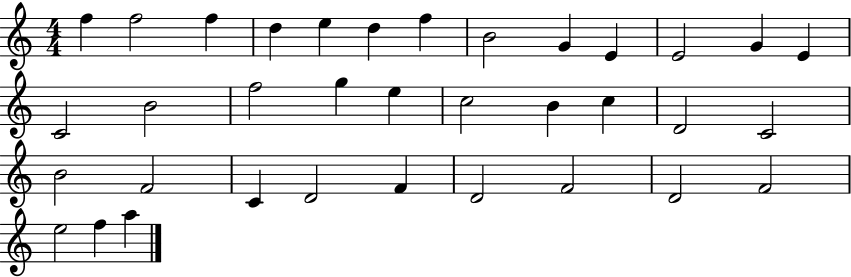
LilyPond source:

{
  \clef treble
  \numericTimeSignature
  \time 4/4
  \key c \major
  f''4 f''2 f''4 | d''4 e''4 d''4 f''4 | b'2 g'4 e'4 | e'2 g'4 e'4 | \break c'2 b'2 | f''2 g''4 e''4 | c''2 b'4 c''4 | d'2 c'2 | \break b'2 f'2 | c'4 d'2 f'4 | d'2 f'2 | d'2 f'2 | \break e''2 f''4 a''4 | \bar "|."
}